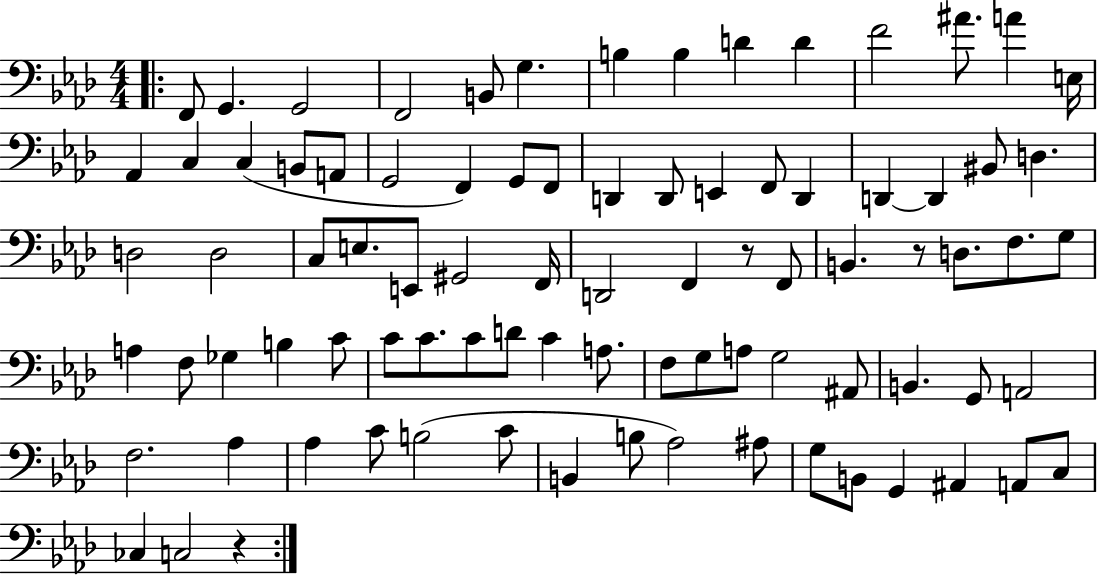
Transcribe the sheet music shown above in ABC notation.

X:1
T:
M:4/4
L:1/8
K:Ab clef=bass
|: F,, G,,3 G,,4 | F,,4 =B,, G,3 | =B,2 =B,2 =D2 =D2 | F4 ^A3/2 =A2 =E,/2 |
A,,2 C,2 (C,2 =B,, =A,, | G,,4 F,,2) G,, F,, | =D,,2 =D,, =E,,2 F,, =D,,2 | =D,,2- =D,,2 ^B,, =D,3 |
=D,4 =D,4 | C, =E,3/2 =E,, ^G,,4 F,,/2 | =D,,4 F,,2 z F,, | =B,,3 z =D,3/2 F,3/2 G, |
=A,2 F, _G,2 =B,2 C | C C3/2 C =D C2 =A,3/2 | F, G, =A, G,4 ^A,, | =B,,3 G,, =A,,4 |
F,6 A,2 | A,2 C (=B,4 C | =B,,2 =B, A,4) ^A, | G, =B,, G,,2 ^A,,2 =A,, C, |
_C,2 =C,4 z2 :|